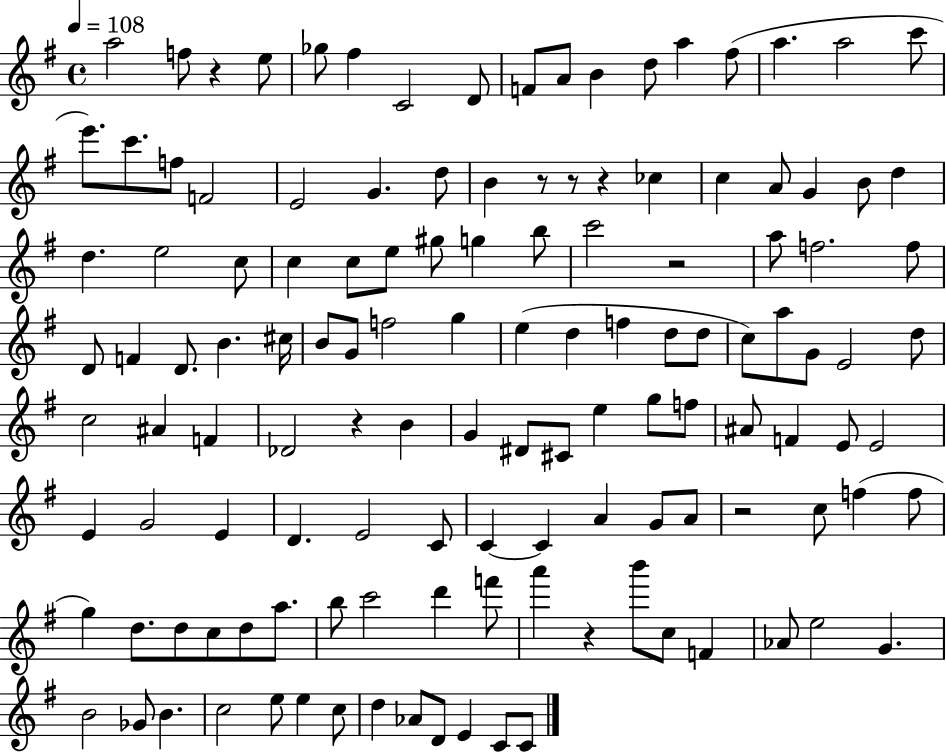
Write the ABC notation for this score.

X:1
T:
M:C
L:1/8
Q:1/4=108
K:G
a4 =f z2 e | _g f2 C4 D | =F A B2 d a2 (^f | a3 a4 c' |
e'3/2) c'3/2 =f =F4 | E4 G3 d | B2 z z z2 _c2 | c2 A G2 B d2 |
d3 e4 c | c2 c e ^g =g2 b | c'4 z4 | a =f6 =f |
D =F2 D3/2 B3 ^c/2 | B G =f4 g2 | (e2 d2 =f2 d d | c) a G E4 d |
c4 ^A2 =F2 | _D4 z2 B2 | G2 ^D ^C e2 g =f | ^A =F2 E E4 |
E2 G4 E2 | D3 E4 C | C2- C2 A2 G A | z4 c (=f2 =f |
g2) d3/2 d c d a3/2 | b c'4 d'2 =f' | a'2 z2 b' c =F2 | _A e4 G3 |
B4 _G B3 | c4 e e2 c | d2 _A D E2 C C |]